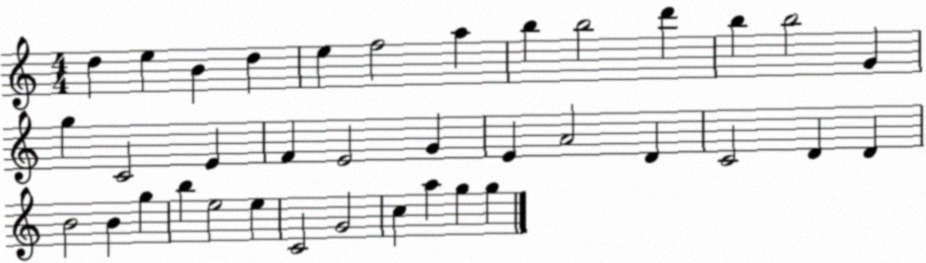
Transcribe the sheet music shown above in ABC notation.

X:1
T:
M:4/4
L:1/8
K:C
d2 e2 B2 d2 | e2 f4 a2 | b2 b4 d'2 | b2 b4 G2 |
g2 C4 E2 | F2 E4 G2 | E2 A4 D2 | C4 D2 D2 |
B4 B2 g2 | b2 e4 e2 | C4 G4 | c2 a2 g2 g2 |]